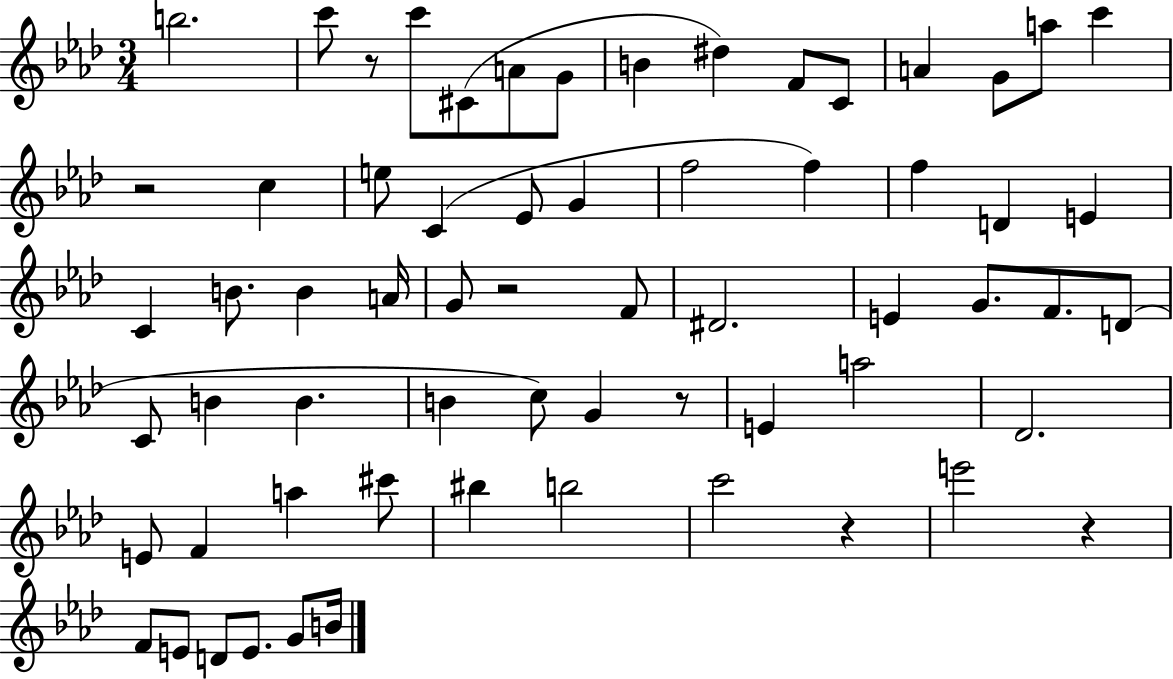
{
  \clef treble
  \numericTimeSignature
  \time 3/4
  \key aes \major
  b''2. | c'''8 r8 c'''8 cis'8( a'8 g'8 | b'4 dis''4) f'8 c'8 | a'4 g'8 a''8 c'''4 | \break r2 c''4 | e''8 c'4( ees'8 g'4 | f''2 f''4) | f''4 d'4 e'4 | \break c'4 b'8. b'4 a'16 | g'8 r2 f'8 | dis'2. | e'4 g'8. f'8. d'8( | \break c'8 b'4 b'4. | b'4 c''8) g'4 r8 | e'4 a''2 | des'2. | \break e'8 f'4 a''4 cis'''8 | bis''4 b''2 | c'''2 r4 | e'''2 r4 | \break f'8 e'8 d'8 e'8. g'8 b'16 | \bar "|."
}